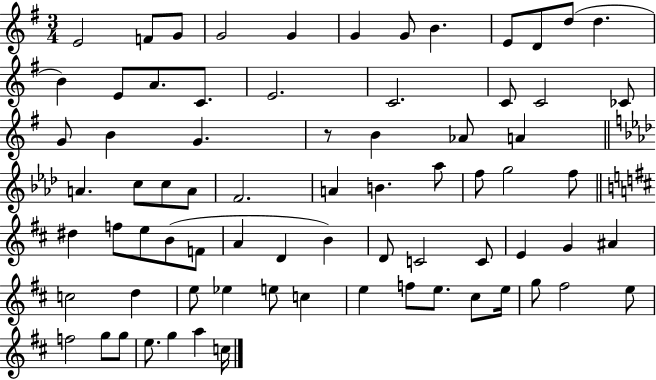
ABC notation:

X:1
T:
M:3/4
L:1/8
K:G
E4 =F G | G4 G2 | G2 G B3 | E D (d d3 |
B2) E A3/2 C3/2 | E6 | C6 | C C4 _C |
G B2 G3 | z B2 _A =A2 ||
K:Ab
=A3 c c =A | F6 | =A2 =B3 _a | f g4 f ||
K:D
^d2 =f e (B =F | A2 D2 B2) | D =C4 =C | E2 G2 ^A2 |
=c4 d2 | e _e2 =e =c2 | e2 =f e3/2 c e/2 | g f4 e |
=f4 g g | e3/2 g2 a2 =c/2 |]